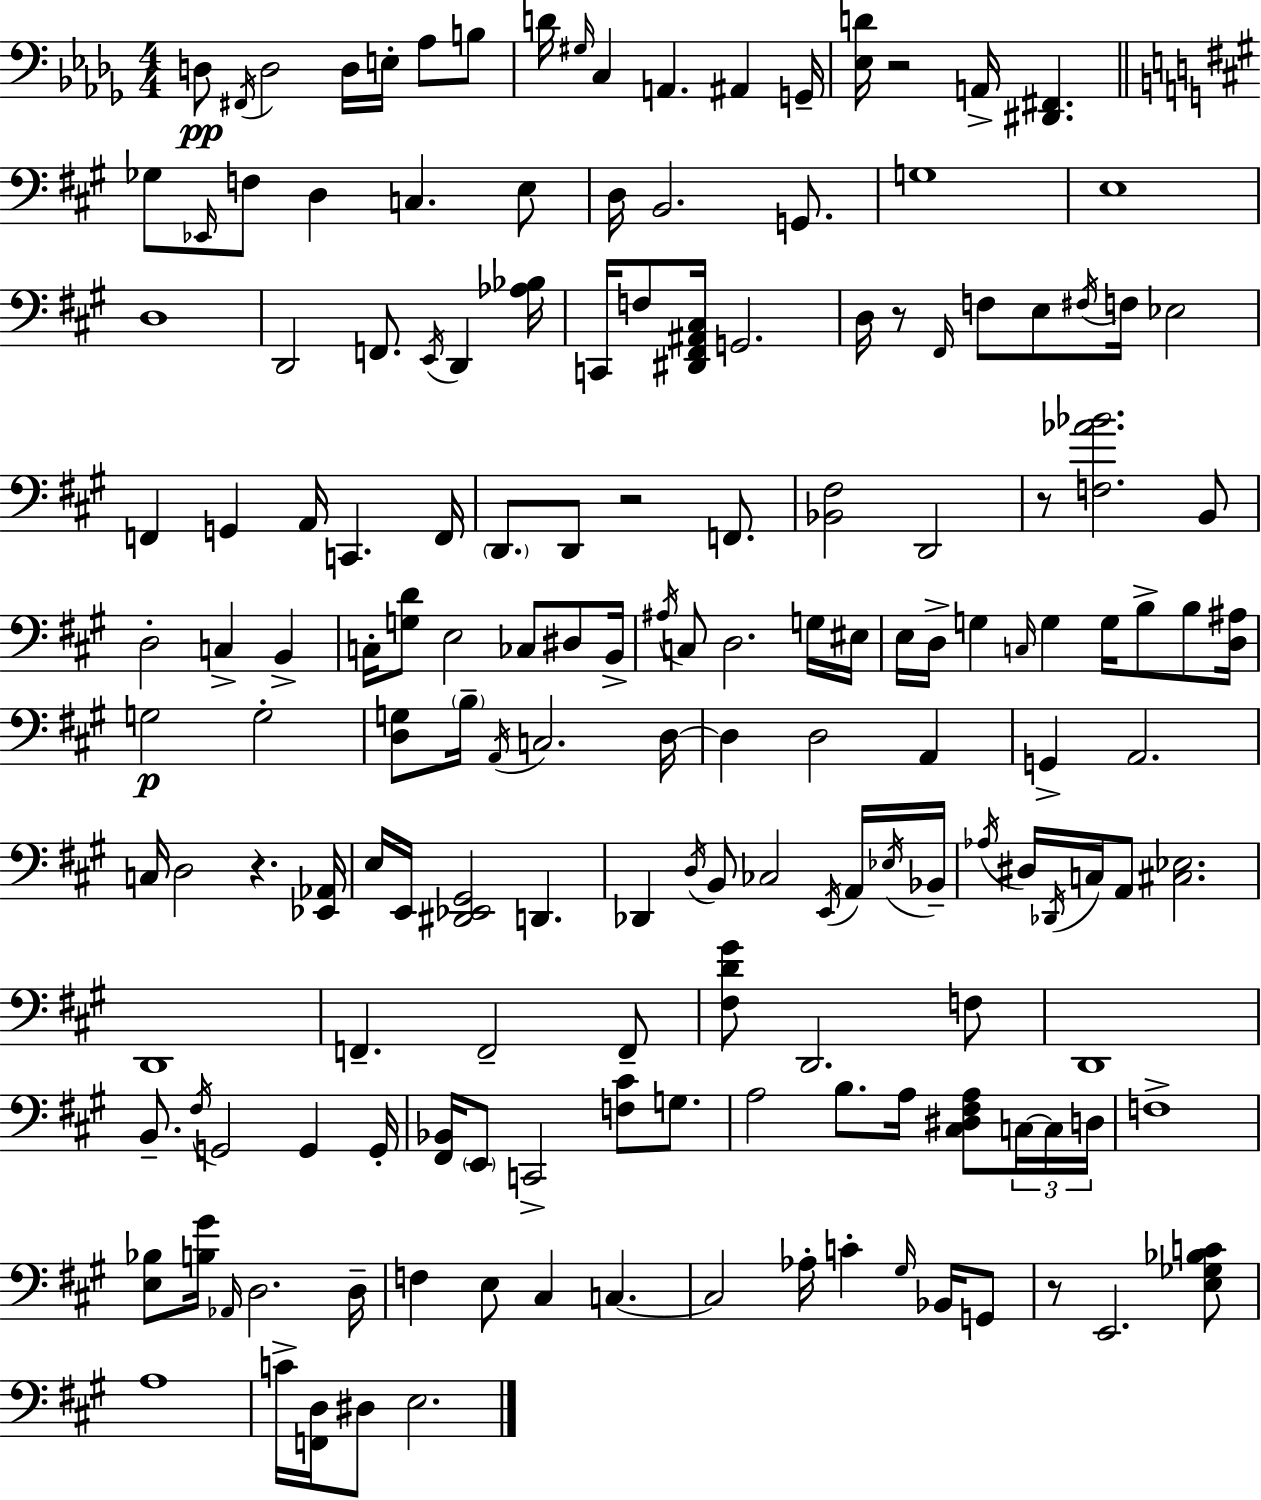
X:1
T:
M:4/4
L:1/8
K:Bbm clef=bass
!pp!=D, {/^F,,/2} =D,4 =D,/2 .=E,/2 A, =B, | =D/2 {^G,/2} C,2 =A,,3 ^A,,2 !tenuto!=G,,/2 | [E,=D]/2 z4 !accent!=A,,/2 [^D,,^F,,]3 ||
K:A clef=bass
_G, {_E,,/2} =F, D,2 =C,3 =E, | D,/2 B,,6 =G,,3/2 | =G,8 | E,8 |
D,8 | D,,4 =F,,3/2 {/E,,/2} D,,2 [_A,_B,]/2 | =C,,/2 =F, [^D,,^F,,^A,,^C,]/2 =G,,6 | D,/2 z {F,,/2} =F, E, {/^F,/2} =F,/2 _E,4 |
=F,,2 =G,,2 A,,/2 =C,,3 =F,,/2 | D,,3/2 D,, z4 =F,,3/2 | [_B,,F,]4 D,,4 | z [=F,_A_B]6 =B,, |
.D,4 !accent!=C,2 !accent!B,,2 | .=C,/2 [=G,D] E,4 _C, ^D, !accent!B,,/2 | {/^A,/2} =C, D,6 =G,/2 ^E,/2 | E,/2 !accent!D,/2 =G,2 {=C,/2} =G,2 =G,/2 !accent!B, B, [D,^A,]/2 |
!p!=G,4 .=G,4 | [D,=G,] !tenuto!B,/2 {/A,,/2} =C,6 D,/2- | D,2 D,4 A,,2 | !accent!=G,,2 A,,6 |
=C,/2 D,4 z3 [_E,,_A,,]/2 | E,/2 E,,/2 [^D,,_E,,G,,]4 =D,,3 | _D,,2 {/=D,/2} B,, _C,4 {/E,,/2} A,,/2 {/_E,/2} !tenuto!_B,,/2 | {/_A,/2} ^D,/2 {/_D,,/2} =C,/2 =A,, [^C,_E,]6 |
D,,8 | !tenuto!=F,,3 !tenuto!=F,,4 !tenuto!=F,, | [F,DG] D,,6 =F, | D,,8 |
!tenuto!B,,3/2 {/F,/2} =G,,4 =G,,2 .=G,,/2 | [F,,_B,,]/2 E,, !accent!=C,,4 [=F,^C] =G,3/2 | A,4 B,3/2 A,/2 [C,^D,F,A,] (3=C,/2- =C,/2 =D,/2 | !accent!=F,8 |
[E,_B,] [=B,G]/2 {_A,,/2} D,6 !tenuto!D,/2 | =F,2 E, C,2 =C,3- | =C,4 ._A,/2 .=C2 {G,/2} _B,,/2 =G,, | z E,,6 [E,_G,_B,=C] |
A,8 | !accent!=C/2 [=F,,D,]/2 ^D, E,6 |]